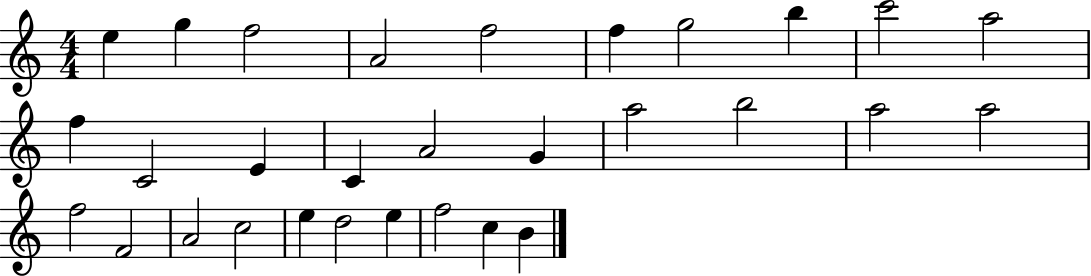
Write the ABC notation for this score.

X:1
T:
M:4/4
L:1/8
K:C
e2 g2 f4 | A4 f4 | f2 g4 b2 | c'4 a4 |
f2 C4 E2 | C2 A4 G2 | a4 b4 | a4 a4 |
f4 F4 | A4 c4 | e2 d4 e2 | f4 c2 B2 |]